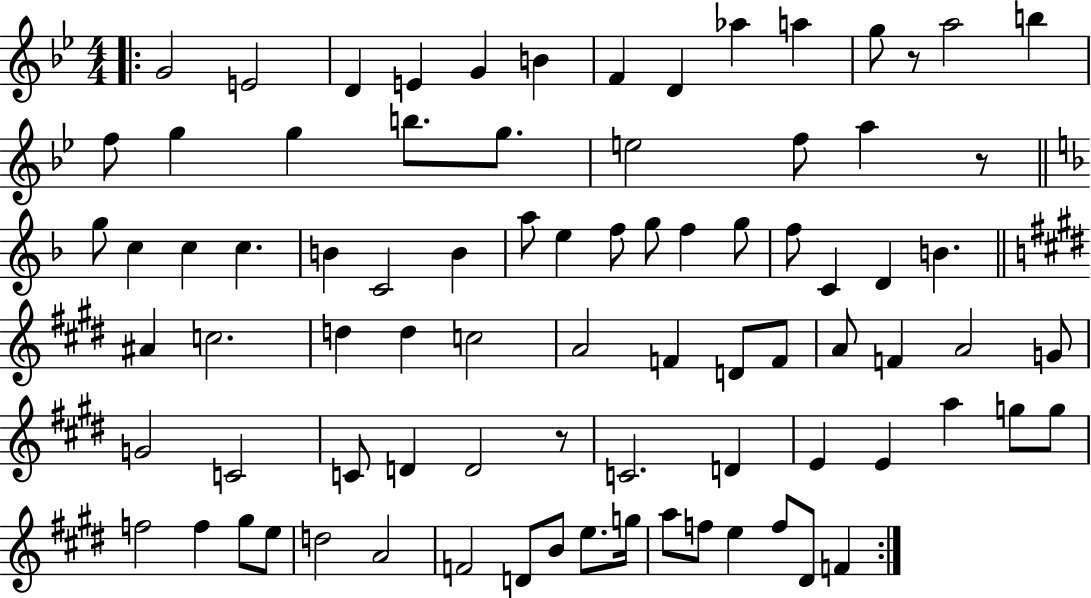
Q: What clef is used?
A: treble